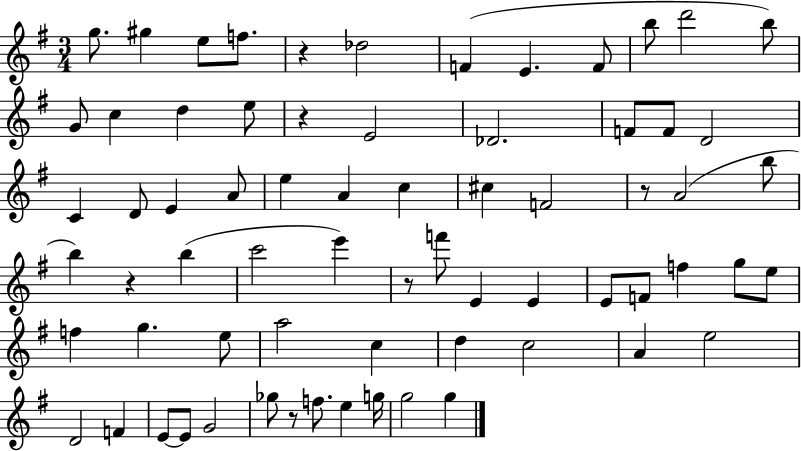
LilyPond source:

{
  \clef treble
  \numericTimeSignature
  \time 3/4
  \key g \major
  g''8. gis''4 e''8 f''8. | r4 des''2 | f'4( e'4. f'8 | b''8 d'''2 b''8) | \break g'8 c''4 d''4 e''8 | r4 e'2 | des'2. | f'8 f'8 d'2 | \break c'4 d'8 e'4 a'8 | e''4 a'4 c''4 | cis''4 f'2 | r8 a'2( b''8 | \break b''4) r4 b''4( | c'''2 e'''4) | r8 f'''8 e'4 e'4 | e'8 f'8 f''4 g''8 e''8 | \break f''4 g''4. e''8 | a''2 c''4 | d''4 c''2 | a'4 e''2 | \break d'2 f'4 | e'8~ e'8 g'2 | ges''8 r8 f''8. e''4 g''16 | g''2 g''4 | \break \bar "|."
}